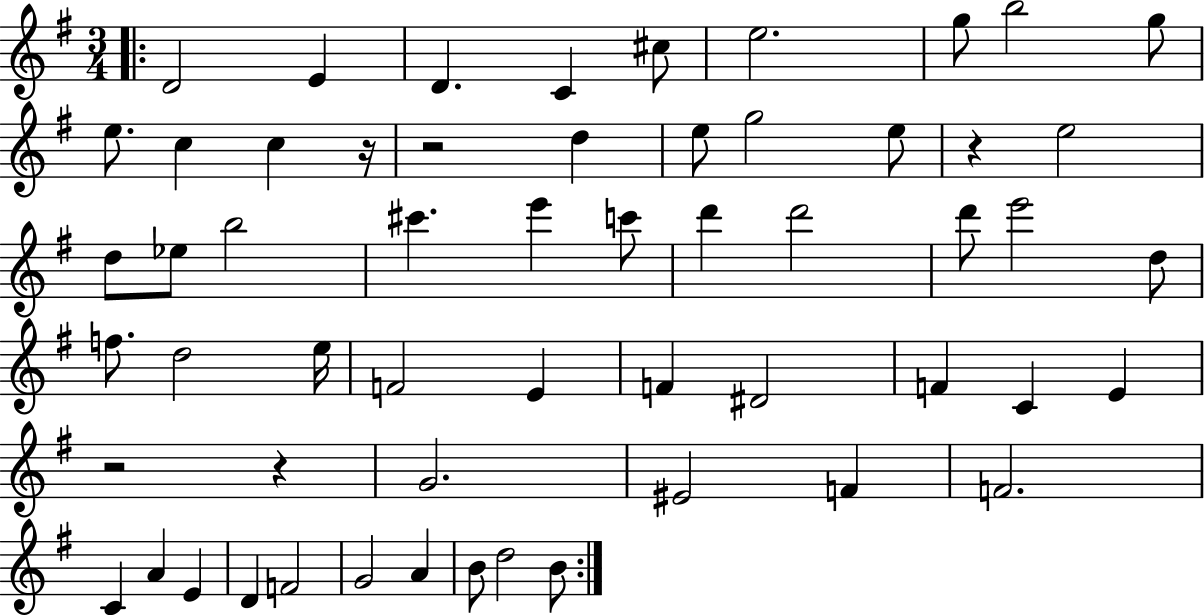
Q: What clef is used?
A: treble